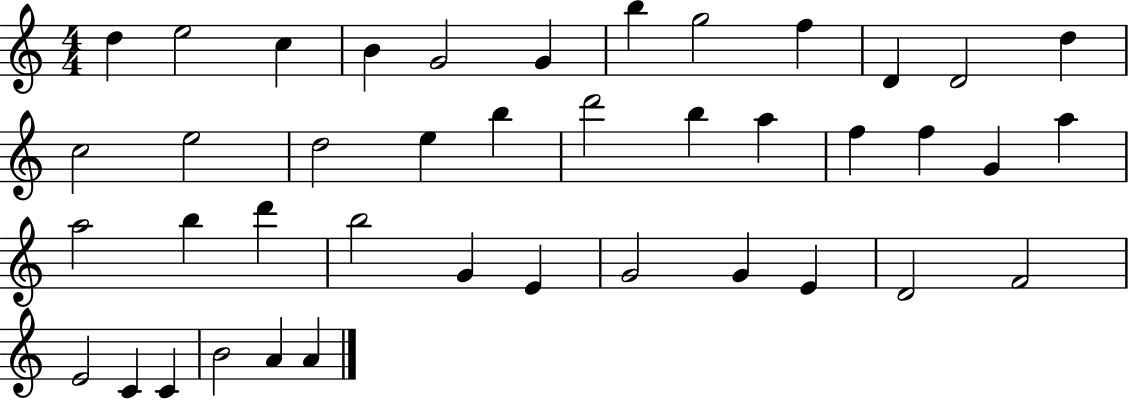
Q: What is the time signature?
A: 4/4